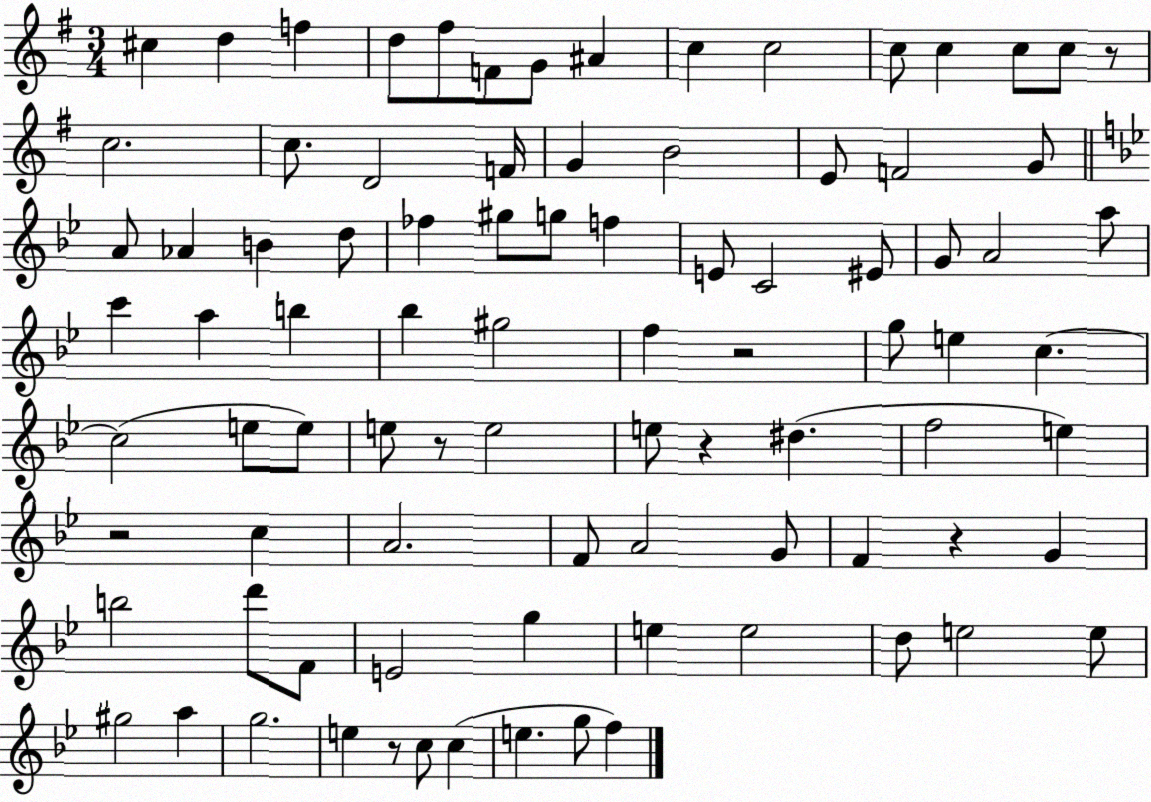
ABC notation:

X:1
T:
M:3/4
L:1/8
K:G
^c2 d2 =f2 | d f =F G ^A2 | c2 c4 | c c2 c c z |
c6 | c3/2 D4 =F/2 | G2 B4 | E =F4 G ||
K:Bb
A _A2 =B2 d | _f2 ^g =g =f2 | =E C4 ^E | G A4 a |
c'2 a2 =b2 | b2 ^g4 | f2 z4 | g =e2 c3- |
(c4 =e =e) | =e z =e4 | =e z2 (^d3 | f4 =e2) |
z4 c2 | A6 | F A4 G | F2 z2 G2 |
=b4 d' F | =E4 g2 | =e2 =e4 | d =e4 =e |
^g4 a2 | g6 | =e2 z c (c2 | =e3 g f2) |]